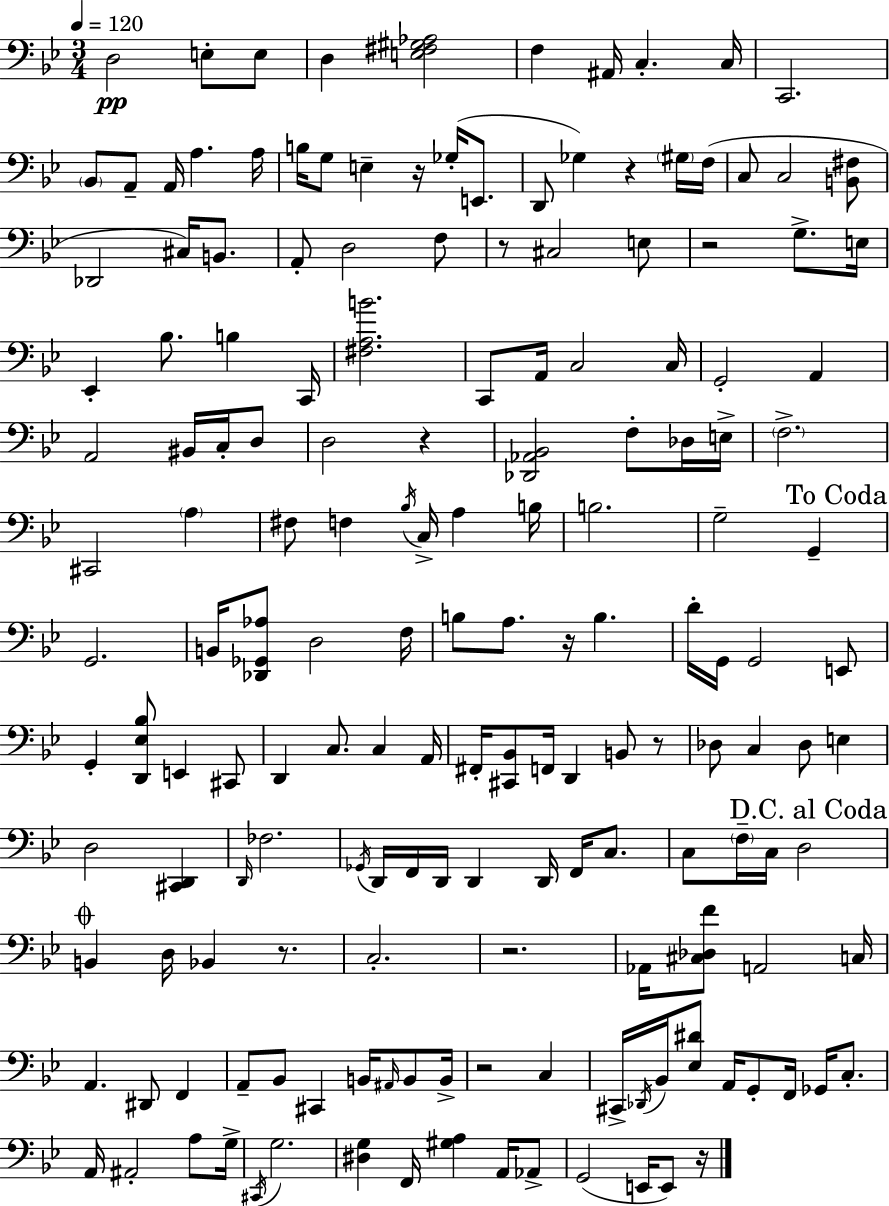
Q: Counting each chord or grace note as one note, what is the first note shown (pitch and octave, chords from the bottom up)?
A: D3